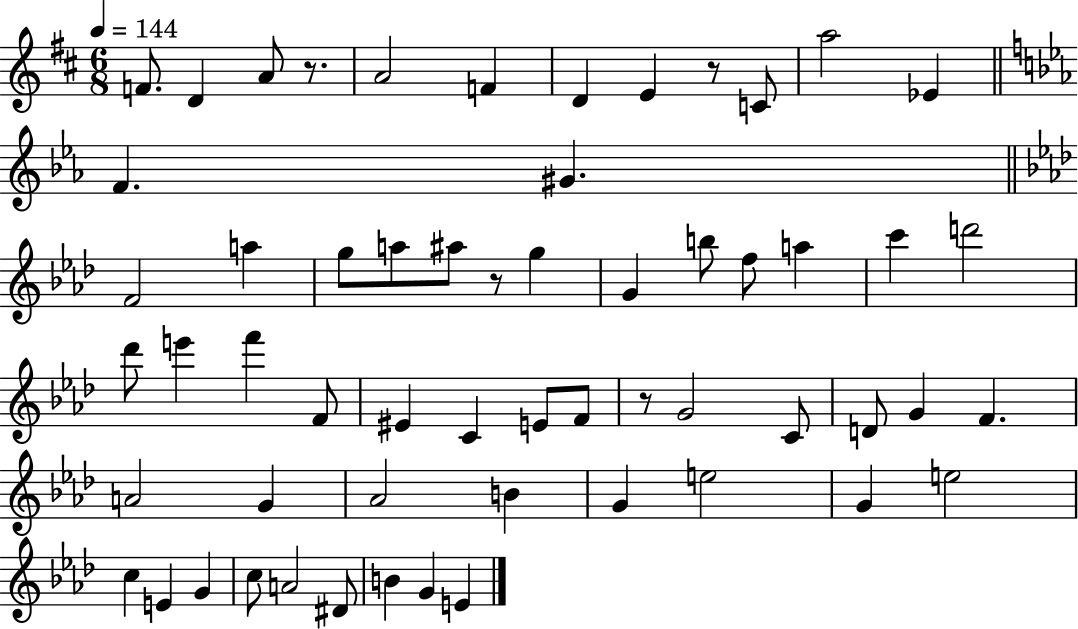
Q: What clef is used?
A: treble